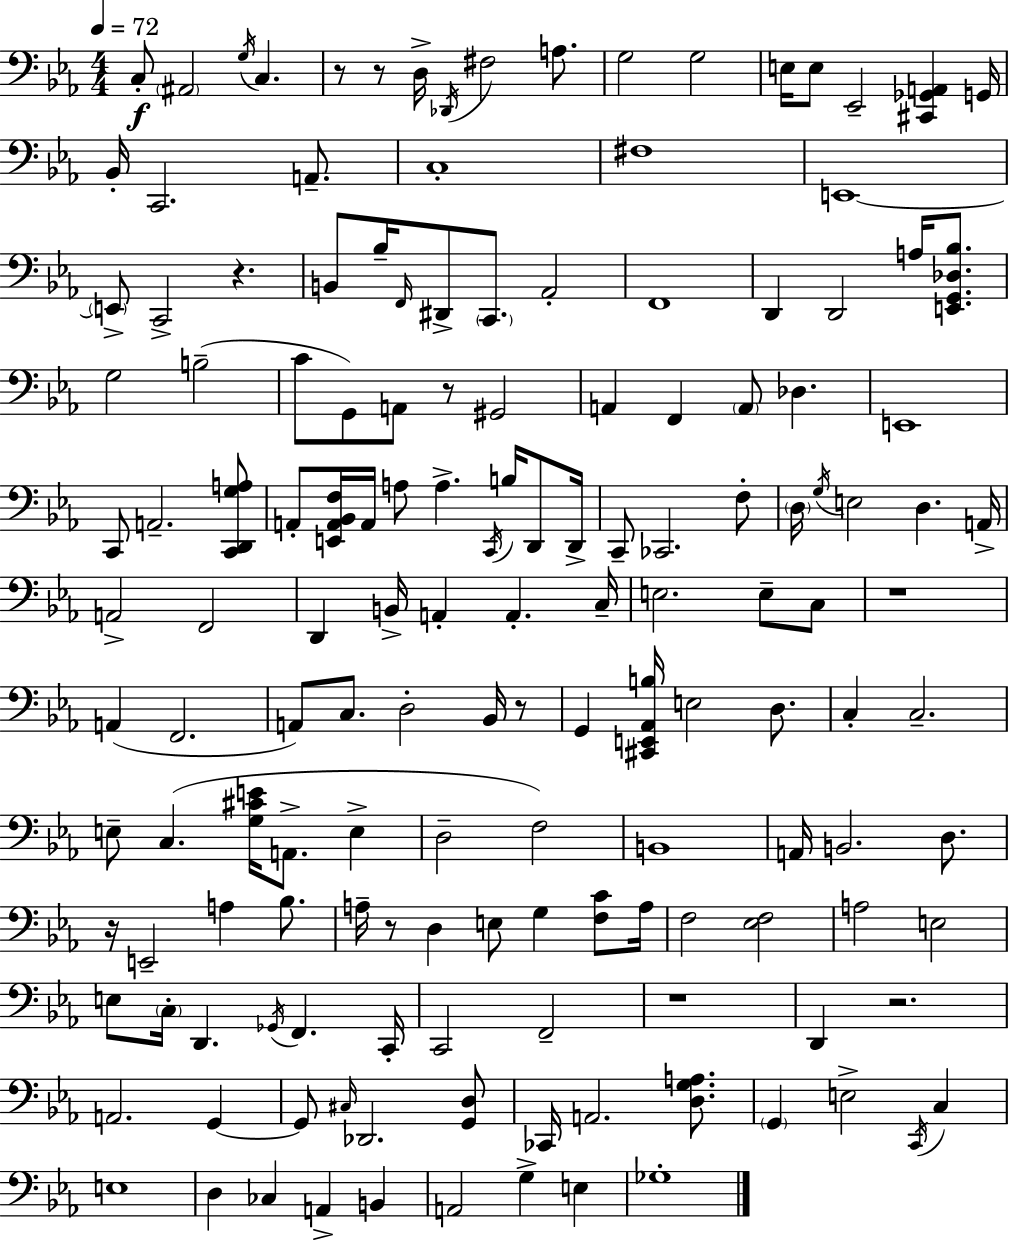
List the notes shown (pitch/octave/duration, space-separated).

C3/e A#2/h {G3/s} C3/q. R/e R/e D3/s {Db2/s} F#3/h A3/e. G3/h G3/h E3/s E3/e Eb2/h [C#2,Gb2,A2]/q G2/s Bb2/s C2/h. A2/e. C3/w F#3/w E2/w E2/e C2/h R/q. B2/e Bb3/s {F2/s} D#2/e C2/e. Ab2/h F2/w D2/q D2/h A3/s [E2,G2,Db3,Bb3]/e. G3/h B3/h C4/e G2/e A2/e R/e G#2/h A2/q F2/q A2/e Db3/q. E2/w C2/e A2/h. [C2,D2,G3,A3]/e A2/e [E2,A2,Bb2,F3]/s A2/s A3/e A3/q. {C2/s} B3/s D2/e D2/s C2/e Cb2/h. F3/e D3/s {G3/s} E3/h D3/q. A2/s A2/h F2/h D2/q B2/s A2/q A2/q. C3/s E3/h. E3/e C3/e R/w A2/q F2/h. A2/e C3/e. D3/h Bb2/s R/e G2/q [C#2,E2,Ab2,B3]/s E3/h D3/e. C3/q C3/h. E3/e C3/q. [G3,C#4,E4]/s A2/e. E3/q D3/h F3/h B2/w A2/s B2/h. D3/e. R/s E2/h A3/q Bb3/e. A3/s R/e D3/q E3/e G3/q [F3,C4]/e A3/s F3/h [Eb3,F3]/h A3/h E3/h E3/e C3/s D2/q. {Gb2/s} F2/q. C2/s C2/h F2/h R/w D2/q R/h. A2/h. G2/q G2/e {C#3/s} Db2/h. [G2,D3]/e Cb2/s A2/h. [D3,G3,A3]/e. G2/q E3/h {C2/s} C3/q E3/w D3/q Cb3/q A2/q B2/q A2/h G3/q E3/q Gb3/w